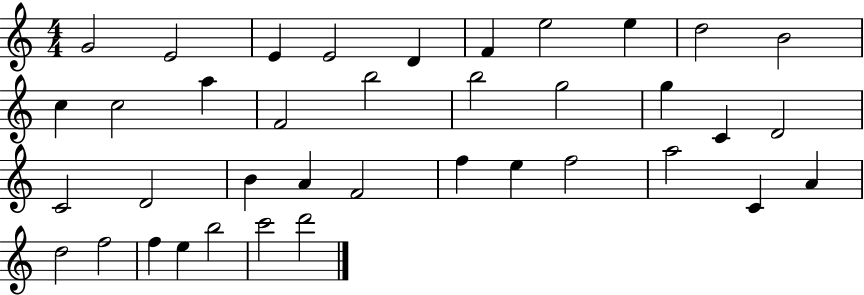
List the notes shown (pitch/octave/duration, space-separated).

G4/h E4/h E4/q E4/h D4/q F4/q E5/h E5/q D5/h B4/h C5/q C5/h A5/q F4/h B5/h B5/h G5/h G5/q C4/q D4/h C4/h D4/h B4/q A4/q F4/h F5/q E5/q F5/h A5/h C4/q A4/q D5/h F5/h F5/q E5/q B5/h C6/h D6/h